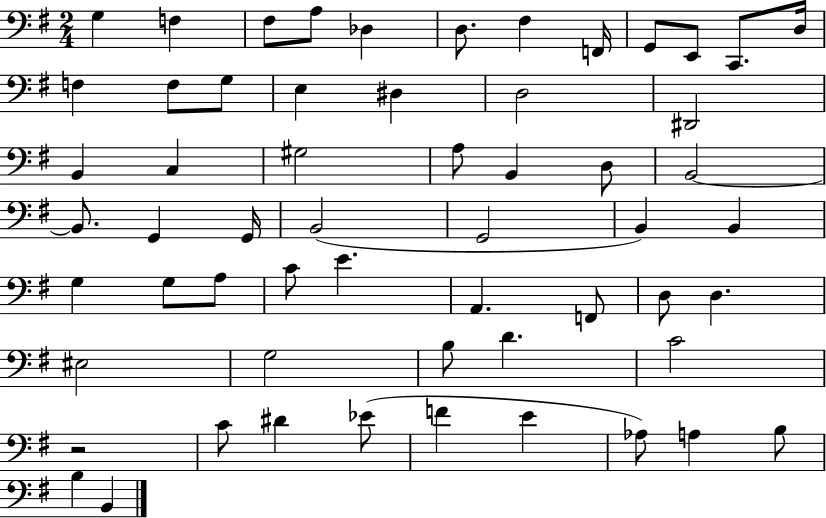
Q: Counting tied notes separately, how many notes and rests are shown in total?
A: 58